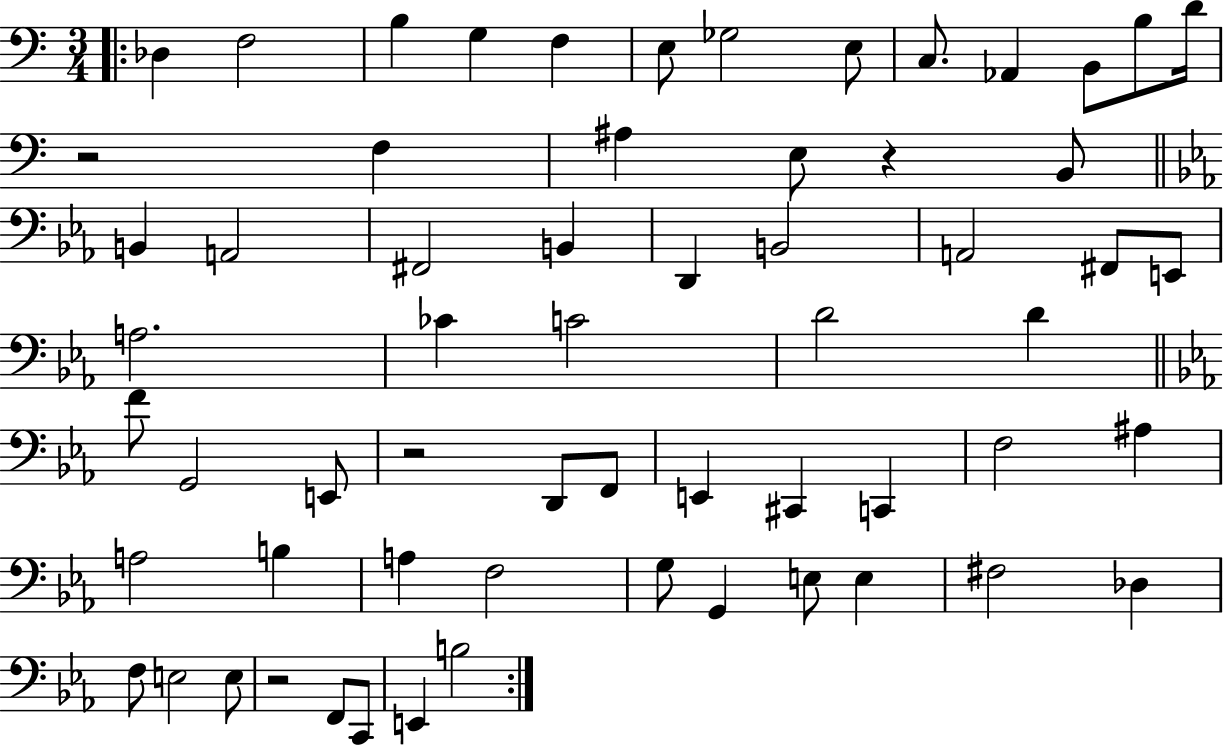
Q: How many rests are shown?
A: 4